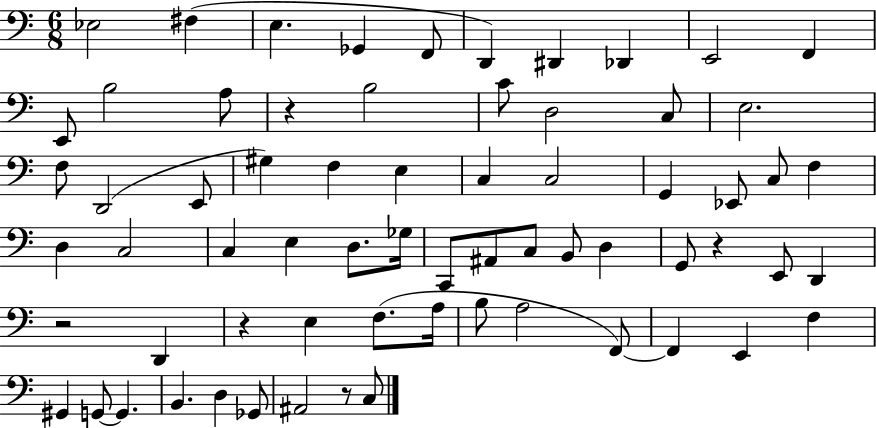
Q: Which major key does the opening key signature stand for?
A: C major